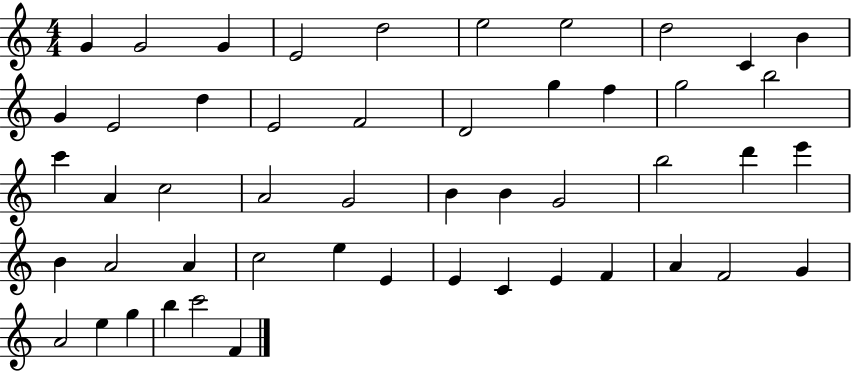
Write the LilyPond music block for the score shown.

{
  \clef treble
  \numericTimeSignature
  \time 4/4
  \key c \major
  g'4 g'2 g'4 | e'2 d''2 | e''2 e''2 | d''2 c'4 b'4 | \break g'4 e'2 d''4 | e'2 f'2 | d'2 g''4 f''4 | g''2 b''2 | \break c'''4 a'4 c''2 | a'2 g'2 | b'4 b'4 g'2 | b''2 d'''4 e'''4 | \break b'4 a'2 a'4 | c''2 e''4 e'4 | e'4 c'4 e'4 f'4 | a'4 f'2 g'4 | \break a'2 e''4 g''4 | b''4 c'''2 f'4 | \bar "|."
}